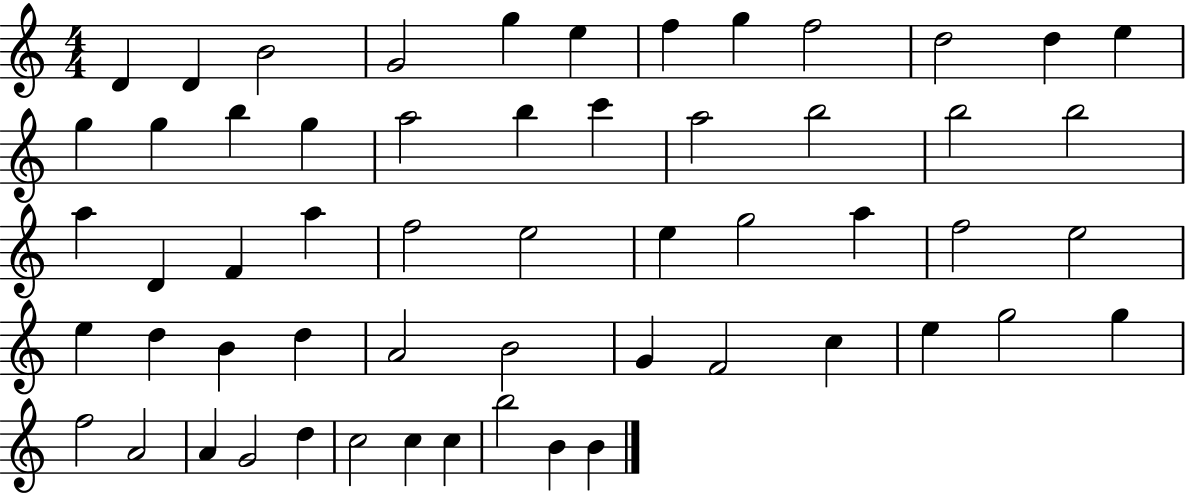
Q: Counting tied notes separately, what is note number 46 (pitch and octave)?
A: G5